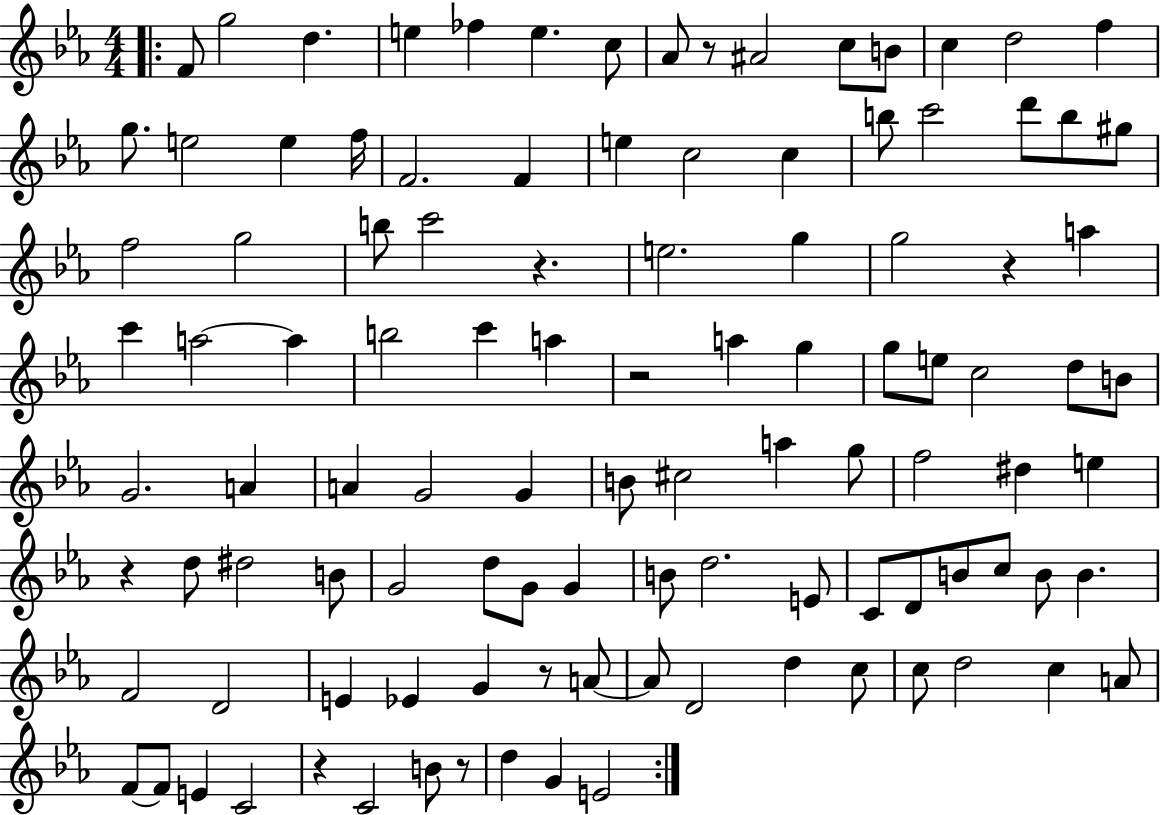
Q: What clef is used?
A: treble